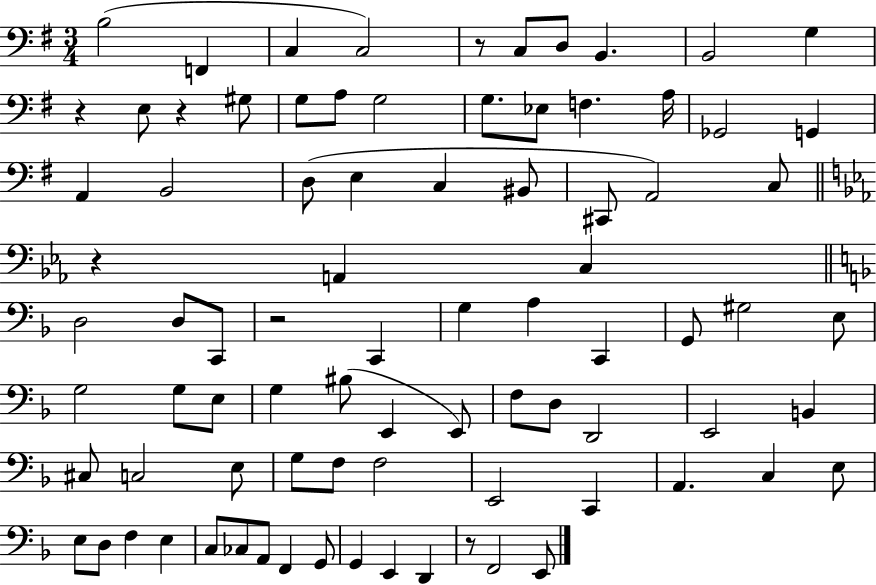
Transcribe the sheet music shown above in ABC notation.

X:1
T:
M:3/4
L:1/8
K:G clef=bass
(B,4 =F,,2 | C,2 C,4) | z C, D, B,,3 | B,,4 G,2 |
z2 E, z2 ^G, | G, A, G,4 | G,3/2 _E, =F,3 A,/2 | _G,,4 =G,,2 |
A,,2 B,,4 | (D, E,2 C,2 ^B,, | ^C,, A,,4) =C, ||
K:Eb clef=bass
z2 =A,,2 C,2 ||
K:F clef=bass
D,4 D, C,, | z4 C,,2 | G,2 A,2 C,,2 | G,, ^G,4 E, |
G,4 G, E, | G,2 (^B, E,,2 E,,) | F, D, D,,4 | E,,4 =B,,2 |
^C, =C,4 E, | G, F, F,4 | E,,4 C,,2 | A,,3 C,2 E, |
E, D, F,2 E,2 | C, _C, A,, F,,2 G,, | G,,2 E,,2 D,,2 | z F,,4 E,, |]